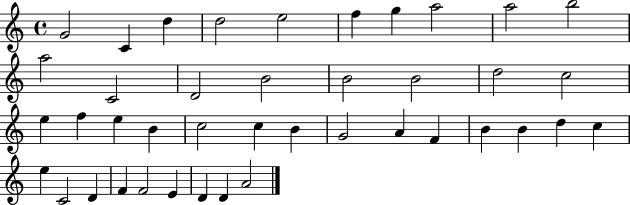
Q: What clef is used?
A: treble